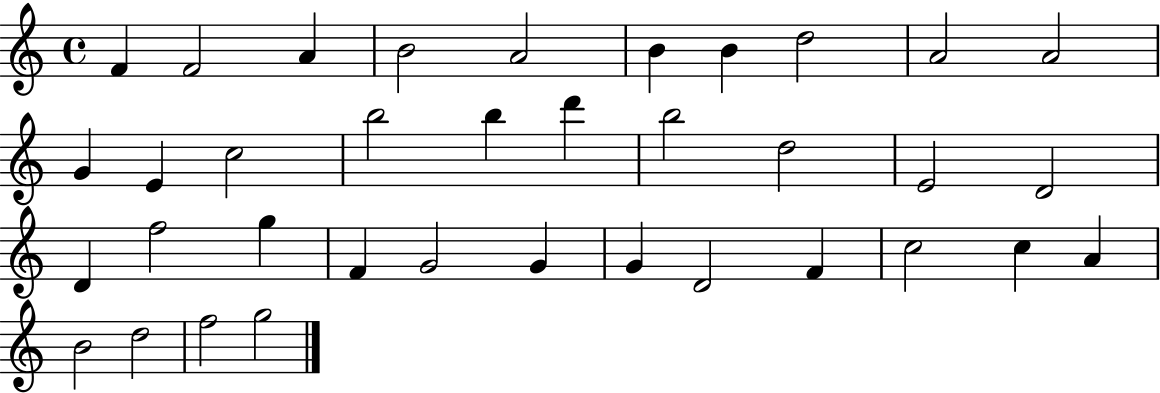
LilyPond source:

{
  \clef treble
  \time 4/4
  \defaultTimeSignature
  \key c \major
  f'4 f'2 a'4 | b'2 a'2 | b'4 b'4 d''2 | a'2 a'2 | \break g'4 e'4 c''2 | b''2 b''4 d'''4 | b''2 d''2 | e'2 d'2 | \break d'4 f''2 g''4 | f'4 g'2 g'4 | g'4 d'2 f'4 | c''2 c''4 a'4 | \break b'2 d''2 | f''2 g''2 | \bar "|."
}